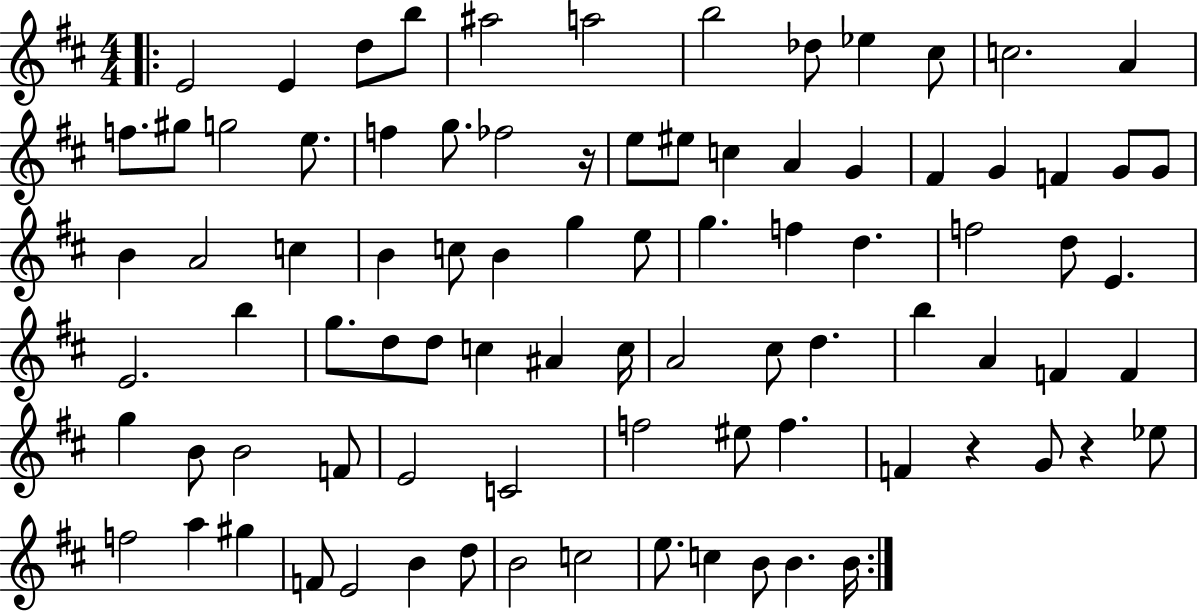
{
  \clef treble
  \numericTimeSignature
  \time 4/4
  \key d \major
  \repeat volta 2 { \bar ".|:" e'2 e'4 d''8 b''8 | ais''2 a''2 | b''2 des''8 ees''4 cis''8 | c''2. a'4 | \break f''8. gis''8 g''2 e''8. | f''4 g''8. fes''2 r16 | e''8 eis''8 c''4 a'4 g'4 | fis'4 g'4 f'4 g'8 g'8 | \break b'4 a'2 c''4 | b'4 c''8 b'4 g''4 e''8 | g''4. f''4 d''4. | f''2 d''8 e'4. | \break e'2. b''4 | g''8. d''8 d''8 c''4 ais'4 c''16 | a'2 cis''8 d''4. | b''4 a'4 f'4 f'4 | \break g''4 b'8 b'2 f'8 | e'2 c'2 | f''2 eis''8 f''4. | f'4 r4 g'8 r4 ees''8 | \break f''2 a''4 gis''4 | f'8 e'2 b'4 d''8 | b'2 c''2 | e''8. c''4 b'8 b'4. b'16 | \break }
}